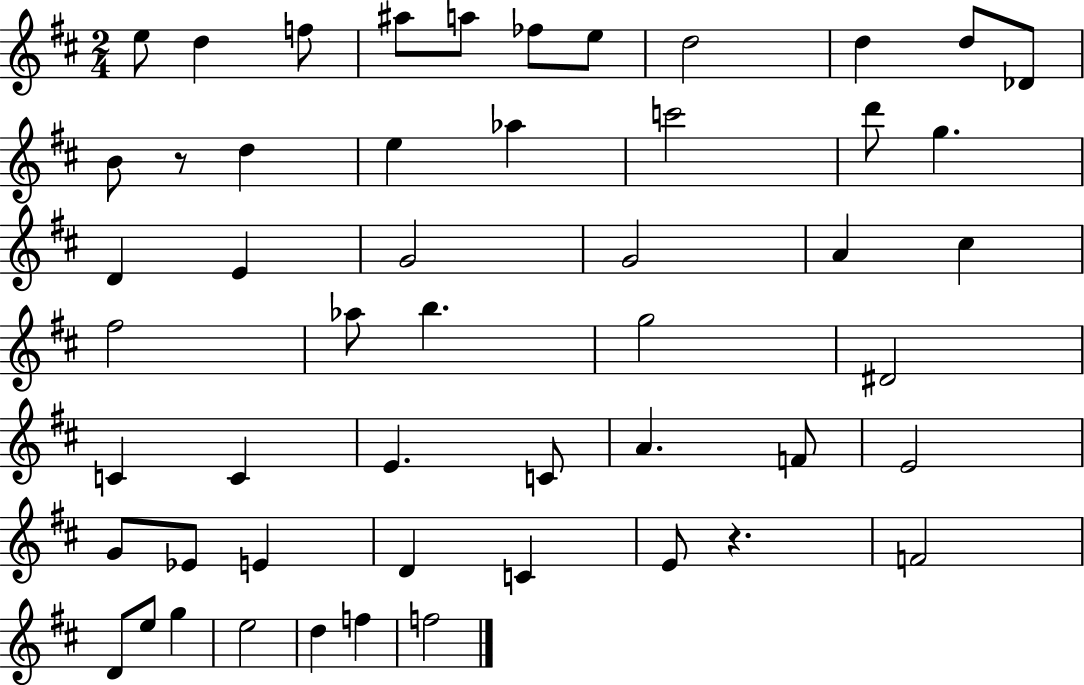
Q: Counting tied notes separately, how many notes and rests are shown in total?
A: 52